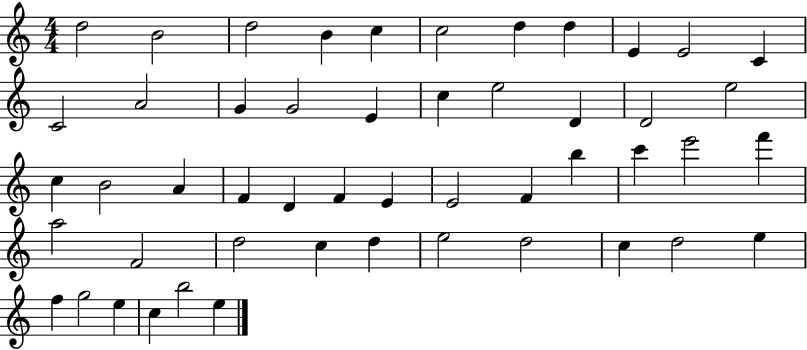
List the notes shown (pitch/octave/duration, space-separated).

D5/h B4/h D5/h B4/q C5/q C5/h D5/q D5/q E4/q E4/h C4/q C4/h A4/h G4/q G4/h E4/q C5/q E5/h D4/q D4/h E5/h C5/q B4/h A4/q F4/q D4/q F4/q E4/q E4/h F4/q B5/q C6/q E6/h F6/q A5/h F4/h D5/h C5/q D5/q E5/h D5/h C5/q D5/h E5/q F5/q G5/h E5/q C5/q B5/h E5/q